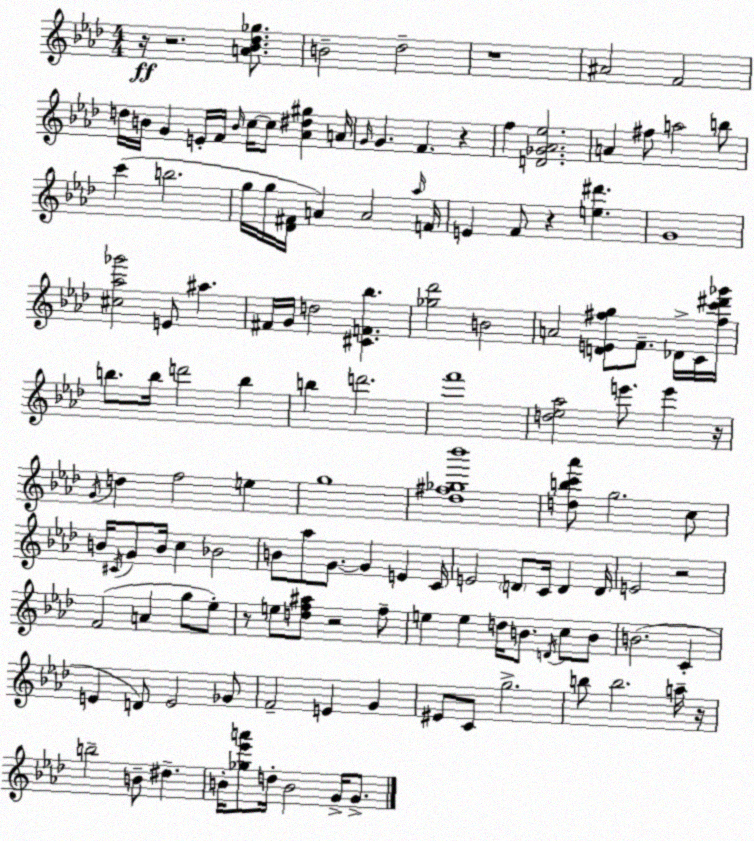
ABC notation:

X:1
T:
M:4/4
L:1/8
K:Ab
!ff!z/2 z6 [=ABd_g]3/2 | !tenuto!=B4 !tenuto!d4 | z8 | ^A4 F4 |
=d/2 =B/2 G2 .=E/2 F/2 {=B/2} c/2- c [A^d^g]2 =A/2 | {G/2} G3 F3 z2 | f2 [=D_GAe]6 | =A2 ^f =a4 =b |
(c'2 =b6 | g/2 g/2 [D^F]/2 =A2) =A4 {_a/2} =F/2 | =E2 F z2 [=e^d']3 | G8 |
[^ca_g']4 =E ^a3 | ^F/2 G/2 =d4 [^C=Fb]3 | [_gd']4 =B4 | =A4 [=D=E^fg] !tenuto!=F3/2 !accent!_D/2 C/2 [^fc'^d'_g']/2 |
=b3/2 =b/2 =d'4 =b2 | =b2 =d'6 | f'8 | [=dea]4 =e'3/2 =e'2 z/2 |
{/G/2} =d2 f4 =e2 | g8 | [d^f_gb']8 | [=d=bc'a'] g6 c |
=B/2 {/^C/2} G =B/2 =c2 _B4 | =B a G3/2- G2 =E2 C/2 | =E4 =D C/2 =D2 =D/2 | =E4 z4 |
(F4 =A2 g .e) | z =e [=df^a] z4 !tenuto!f | =e2 =e2 =d/2 =B3/2 {/=D/2} c =B | (=B6 .C2 |
=E2 =D) =E4 _G | !tenuto!F4 =E2 G2 | ^E C !accent!g6 | =b =b6 !tenuto!=a/2 z/2 |
!tenuto!=b4 !tenuto!=B !tenuto!^d3 | .=B/2 [_ge'=a'] .=d/2 =B4 !accent!=G/2 !accent!=G3/2 |]